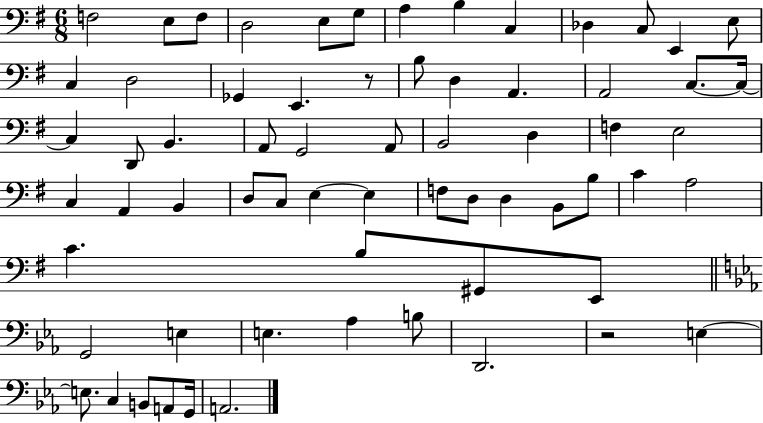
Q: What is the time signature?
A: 6/8